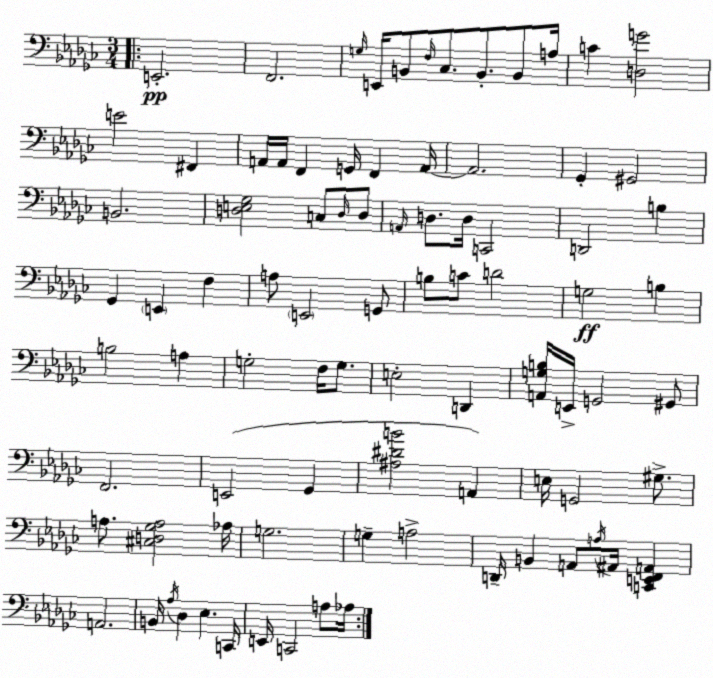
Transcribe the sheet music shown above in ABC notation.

X:1
T:
M:3/4
L:1/8
K:Ebm clef=bass
|: !pp!.=E,,6 | F,,6 | {=G,/2} =E,,/2 =B,, {F,/2} C,3/2 .=B,,3/2 =B,, =A,/2 | =C2 [=D,=G]4 |
=E4 ^F,,2 | =A,,/2 =A,,/2 F,,2 =G,,/2 F,,2 =A,,/2- | =A,,6 | .G,,2 ^G,,4 |
=B,,6 | [=D,=E,G,]4 =C, {=D,/2} =D, | {=A,,/2} =D,3/2 =D,/2 =C,,4 | =D,,4 =B,2 |
G,,2 =E,,2 F,2 | =A, =E,,4 =G,, | =B, =C =D4 | !ff!=G,4 =B,2 |
=B,4 =A,2 | .=G,4 F,/2 =G,3/2 | .=E,4 =D,,2 | [=A,,=G,=B,]/2 !accent!=E,,/2 =G,,4 ^G,, |
F,,6 | (=E,,4 G,,2 | [^A,^D=B]4 =A,,2) | =E,/2 =G,,4 !accent!^G,3/2 |
=A,3/2 [^C,=D,G,=A,]4 _A,/2 | =G,6 | !tenuto!=G,2 !accent!=A,4 | !tenuto!=D,,/2 =B,,2 =A,, {/=A,/2} ^A,,/2 [=C,,=E,,F,,=A,,]2 |
=A,,6 | =B,,/2 {/A,/2} D,2 E,3 =C,,/2 | =E,,/2 =C,,4 =A, _A,/2 :|